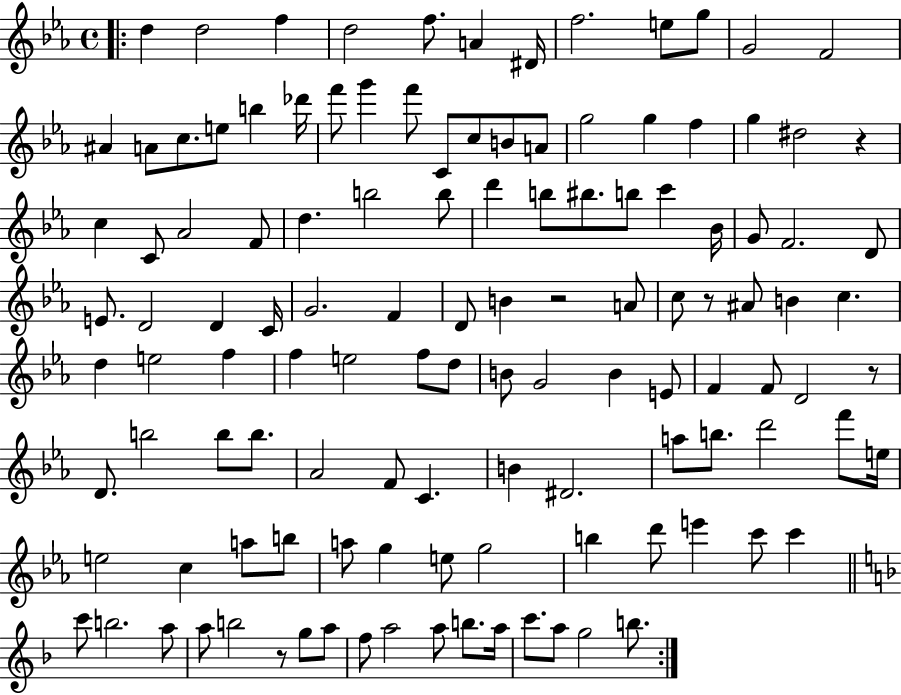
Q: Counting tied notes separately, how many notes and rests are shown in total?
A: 121